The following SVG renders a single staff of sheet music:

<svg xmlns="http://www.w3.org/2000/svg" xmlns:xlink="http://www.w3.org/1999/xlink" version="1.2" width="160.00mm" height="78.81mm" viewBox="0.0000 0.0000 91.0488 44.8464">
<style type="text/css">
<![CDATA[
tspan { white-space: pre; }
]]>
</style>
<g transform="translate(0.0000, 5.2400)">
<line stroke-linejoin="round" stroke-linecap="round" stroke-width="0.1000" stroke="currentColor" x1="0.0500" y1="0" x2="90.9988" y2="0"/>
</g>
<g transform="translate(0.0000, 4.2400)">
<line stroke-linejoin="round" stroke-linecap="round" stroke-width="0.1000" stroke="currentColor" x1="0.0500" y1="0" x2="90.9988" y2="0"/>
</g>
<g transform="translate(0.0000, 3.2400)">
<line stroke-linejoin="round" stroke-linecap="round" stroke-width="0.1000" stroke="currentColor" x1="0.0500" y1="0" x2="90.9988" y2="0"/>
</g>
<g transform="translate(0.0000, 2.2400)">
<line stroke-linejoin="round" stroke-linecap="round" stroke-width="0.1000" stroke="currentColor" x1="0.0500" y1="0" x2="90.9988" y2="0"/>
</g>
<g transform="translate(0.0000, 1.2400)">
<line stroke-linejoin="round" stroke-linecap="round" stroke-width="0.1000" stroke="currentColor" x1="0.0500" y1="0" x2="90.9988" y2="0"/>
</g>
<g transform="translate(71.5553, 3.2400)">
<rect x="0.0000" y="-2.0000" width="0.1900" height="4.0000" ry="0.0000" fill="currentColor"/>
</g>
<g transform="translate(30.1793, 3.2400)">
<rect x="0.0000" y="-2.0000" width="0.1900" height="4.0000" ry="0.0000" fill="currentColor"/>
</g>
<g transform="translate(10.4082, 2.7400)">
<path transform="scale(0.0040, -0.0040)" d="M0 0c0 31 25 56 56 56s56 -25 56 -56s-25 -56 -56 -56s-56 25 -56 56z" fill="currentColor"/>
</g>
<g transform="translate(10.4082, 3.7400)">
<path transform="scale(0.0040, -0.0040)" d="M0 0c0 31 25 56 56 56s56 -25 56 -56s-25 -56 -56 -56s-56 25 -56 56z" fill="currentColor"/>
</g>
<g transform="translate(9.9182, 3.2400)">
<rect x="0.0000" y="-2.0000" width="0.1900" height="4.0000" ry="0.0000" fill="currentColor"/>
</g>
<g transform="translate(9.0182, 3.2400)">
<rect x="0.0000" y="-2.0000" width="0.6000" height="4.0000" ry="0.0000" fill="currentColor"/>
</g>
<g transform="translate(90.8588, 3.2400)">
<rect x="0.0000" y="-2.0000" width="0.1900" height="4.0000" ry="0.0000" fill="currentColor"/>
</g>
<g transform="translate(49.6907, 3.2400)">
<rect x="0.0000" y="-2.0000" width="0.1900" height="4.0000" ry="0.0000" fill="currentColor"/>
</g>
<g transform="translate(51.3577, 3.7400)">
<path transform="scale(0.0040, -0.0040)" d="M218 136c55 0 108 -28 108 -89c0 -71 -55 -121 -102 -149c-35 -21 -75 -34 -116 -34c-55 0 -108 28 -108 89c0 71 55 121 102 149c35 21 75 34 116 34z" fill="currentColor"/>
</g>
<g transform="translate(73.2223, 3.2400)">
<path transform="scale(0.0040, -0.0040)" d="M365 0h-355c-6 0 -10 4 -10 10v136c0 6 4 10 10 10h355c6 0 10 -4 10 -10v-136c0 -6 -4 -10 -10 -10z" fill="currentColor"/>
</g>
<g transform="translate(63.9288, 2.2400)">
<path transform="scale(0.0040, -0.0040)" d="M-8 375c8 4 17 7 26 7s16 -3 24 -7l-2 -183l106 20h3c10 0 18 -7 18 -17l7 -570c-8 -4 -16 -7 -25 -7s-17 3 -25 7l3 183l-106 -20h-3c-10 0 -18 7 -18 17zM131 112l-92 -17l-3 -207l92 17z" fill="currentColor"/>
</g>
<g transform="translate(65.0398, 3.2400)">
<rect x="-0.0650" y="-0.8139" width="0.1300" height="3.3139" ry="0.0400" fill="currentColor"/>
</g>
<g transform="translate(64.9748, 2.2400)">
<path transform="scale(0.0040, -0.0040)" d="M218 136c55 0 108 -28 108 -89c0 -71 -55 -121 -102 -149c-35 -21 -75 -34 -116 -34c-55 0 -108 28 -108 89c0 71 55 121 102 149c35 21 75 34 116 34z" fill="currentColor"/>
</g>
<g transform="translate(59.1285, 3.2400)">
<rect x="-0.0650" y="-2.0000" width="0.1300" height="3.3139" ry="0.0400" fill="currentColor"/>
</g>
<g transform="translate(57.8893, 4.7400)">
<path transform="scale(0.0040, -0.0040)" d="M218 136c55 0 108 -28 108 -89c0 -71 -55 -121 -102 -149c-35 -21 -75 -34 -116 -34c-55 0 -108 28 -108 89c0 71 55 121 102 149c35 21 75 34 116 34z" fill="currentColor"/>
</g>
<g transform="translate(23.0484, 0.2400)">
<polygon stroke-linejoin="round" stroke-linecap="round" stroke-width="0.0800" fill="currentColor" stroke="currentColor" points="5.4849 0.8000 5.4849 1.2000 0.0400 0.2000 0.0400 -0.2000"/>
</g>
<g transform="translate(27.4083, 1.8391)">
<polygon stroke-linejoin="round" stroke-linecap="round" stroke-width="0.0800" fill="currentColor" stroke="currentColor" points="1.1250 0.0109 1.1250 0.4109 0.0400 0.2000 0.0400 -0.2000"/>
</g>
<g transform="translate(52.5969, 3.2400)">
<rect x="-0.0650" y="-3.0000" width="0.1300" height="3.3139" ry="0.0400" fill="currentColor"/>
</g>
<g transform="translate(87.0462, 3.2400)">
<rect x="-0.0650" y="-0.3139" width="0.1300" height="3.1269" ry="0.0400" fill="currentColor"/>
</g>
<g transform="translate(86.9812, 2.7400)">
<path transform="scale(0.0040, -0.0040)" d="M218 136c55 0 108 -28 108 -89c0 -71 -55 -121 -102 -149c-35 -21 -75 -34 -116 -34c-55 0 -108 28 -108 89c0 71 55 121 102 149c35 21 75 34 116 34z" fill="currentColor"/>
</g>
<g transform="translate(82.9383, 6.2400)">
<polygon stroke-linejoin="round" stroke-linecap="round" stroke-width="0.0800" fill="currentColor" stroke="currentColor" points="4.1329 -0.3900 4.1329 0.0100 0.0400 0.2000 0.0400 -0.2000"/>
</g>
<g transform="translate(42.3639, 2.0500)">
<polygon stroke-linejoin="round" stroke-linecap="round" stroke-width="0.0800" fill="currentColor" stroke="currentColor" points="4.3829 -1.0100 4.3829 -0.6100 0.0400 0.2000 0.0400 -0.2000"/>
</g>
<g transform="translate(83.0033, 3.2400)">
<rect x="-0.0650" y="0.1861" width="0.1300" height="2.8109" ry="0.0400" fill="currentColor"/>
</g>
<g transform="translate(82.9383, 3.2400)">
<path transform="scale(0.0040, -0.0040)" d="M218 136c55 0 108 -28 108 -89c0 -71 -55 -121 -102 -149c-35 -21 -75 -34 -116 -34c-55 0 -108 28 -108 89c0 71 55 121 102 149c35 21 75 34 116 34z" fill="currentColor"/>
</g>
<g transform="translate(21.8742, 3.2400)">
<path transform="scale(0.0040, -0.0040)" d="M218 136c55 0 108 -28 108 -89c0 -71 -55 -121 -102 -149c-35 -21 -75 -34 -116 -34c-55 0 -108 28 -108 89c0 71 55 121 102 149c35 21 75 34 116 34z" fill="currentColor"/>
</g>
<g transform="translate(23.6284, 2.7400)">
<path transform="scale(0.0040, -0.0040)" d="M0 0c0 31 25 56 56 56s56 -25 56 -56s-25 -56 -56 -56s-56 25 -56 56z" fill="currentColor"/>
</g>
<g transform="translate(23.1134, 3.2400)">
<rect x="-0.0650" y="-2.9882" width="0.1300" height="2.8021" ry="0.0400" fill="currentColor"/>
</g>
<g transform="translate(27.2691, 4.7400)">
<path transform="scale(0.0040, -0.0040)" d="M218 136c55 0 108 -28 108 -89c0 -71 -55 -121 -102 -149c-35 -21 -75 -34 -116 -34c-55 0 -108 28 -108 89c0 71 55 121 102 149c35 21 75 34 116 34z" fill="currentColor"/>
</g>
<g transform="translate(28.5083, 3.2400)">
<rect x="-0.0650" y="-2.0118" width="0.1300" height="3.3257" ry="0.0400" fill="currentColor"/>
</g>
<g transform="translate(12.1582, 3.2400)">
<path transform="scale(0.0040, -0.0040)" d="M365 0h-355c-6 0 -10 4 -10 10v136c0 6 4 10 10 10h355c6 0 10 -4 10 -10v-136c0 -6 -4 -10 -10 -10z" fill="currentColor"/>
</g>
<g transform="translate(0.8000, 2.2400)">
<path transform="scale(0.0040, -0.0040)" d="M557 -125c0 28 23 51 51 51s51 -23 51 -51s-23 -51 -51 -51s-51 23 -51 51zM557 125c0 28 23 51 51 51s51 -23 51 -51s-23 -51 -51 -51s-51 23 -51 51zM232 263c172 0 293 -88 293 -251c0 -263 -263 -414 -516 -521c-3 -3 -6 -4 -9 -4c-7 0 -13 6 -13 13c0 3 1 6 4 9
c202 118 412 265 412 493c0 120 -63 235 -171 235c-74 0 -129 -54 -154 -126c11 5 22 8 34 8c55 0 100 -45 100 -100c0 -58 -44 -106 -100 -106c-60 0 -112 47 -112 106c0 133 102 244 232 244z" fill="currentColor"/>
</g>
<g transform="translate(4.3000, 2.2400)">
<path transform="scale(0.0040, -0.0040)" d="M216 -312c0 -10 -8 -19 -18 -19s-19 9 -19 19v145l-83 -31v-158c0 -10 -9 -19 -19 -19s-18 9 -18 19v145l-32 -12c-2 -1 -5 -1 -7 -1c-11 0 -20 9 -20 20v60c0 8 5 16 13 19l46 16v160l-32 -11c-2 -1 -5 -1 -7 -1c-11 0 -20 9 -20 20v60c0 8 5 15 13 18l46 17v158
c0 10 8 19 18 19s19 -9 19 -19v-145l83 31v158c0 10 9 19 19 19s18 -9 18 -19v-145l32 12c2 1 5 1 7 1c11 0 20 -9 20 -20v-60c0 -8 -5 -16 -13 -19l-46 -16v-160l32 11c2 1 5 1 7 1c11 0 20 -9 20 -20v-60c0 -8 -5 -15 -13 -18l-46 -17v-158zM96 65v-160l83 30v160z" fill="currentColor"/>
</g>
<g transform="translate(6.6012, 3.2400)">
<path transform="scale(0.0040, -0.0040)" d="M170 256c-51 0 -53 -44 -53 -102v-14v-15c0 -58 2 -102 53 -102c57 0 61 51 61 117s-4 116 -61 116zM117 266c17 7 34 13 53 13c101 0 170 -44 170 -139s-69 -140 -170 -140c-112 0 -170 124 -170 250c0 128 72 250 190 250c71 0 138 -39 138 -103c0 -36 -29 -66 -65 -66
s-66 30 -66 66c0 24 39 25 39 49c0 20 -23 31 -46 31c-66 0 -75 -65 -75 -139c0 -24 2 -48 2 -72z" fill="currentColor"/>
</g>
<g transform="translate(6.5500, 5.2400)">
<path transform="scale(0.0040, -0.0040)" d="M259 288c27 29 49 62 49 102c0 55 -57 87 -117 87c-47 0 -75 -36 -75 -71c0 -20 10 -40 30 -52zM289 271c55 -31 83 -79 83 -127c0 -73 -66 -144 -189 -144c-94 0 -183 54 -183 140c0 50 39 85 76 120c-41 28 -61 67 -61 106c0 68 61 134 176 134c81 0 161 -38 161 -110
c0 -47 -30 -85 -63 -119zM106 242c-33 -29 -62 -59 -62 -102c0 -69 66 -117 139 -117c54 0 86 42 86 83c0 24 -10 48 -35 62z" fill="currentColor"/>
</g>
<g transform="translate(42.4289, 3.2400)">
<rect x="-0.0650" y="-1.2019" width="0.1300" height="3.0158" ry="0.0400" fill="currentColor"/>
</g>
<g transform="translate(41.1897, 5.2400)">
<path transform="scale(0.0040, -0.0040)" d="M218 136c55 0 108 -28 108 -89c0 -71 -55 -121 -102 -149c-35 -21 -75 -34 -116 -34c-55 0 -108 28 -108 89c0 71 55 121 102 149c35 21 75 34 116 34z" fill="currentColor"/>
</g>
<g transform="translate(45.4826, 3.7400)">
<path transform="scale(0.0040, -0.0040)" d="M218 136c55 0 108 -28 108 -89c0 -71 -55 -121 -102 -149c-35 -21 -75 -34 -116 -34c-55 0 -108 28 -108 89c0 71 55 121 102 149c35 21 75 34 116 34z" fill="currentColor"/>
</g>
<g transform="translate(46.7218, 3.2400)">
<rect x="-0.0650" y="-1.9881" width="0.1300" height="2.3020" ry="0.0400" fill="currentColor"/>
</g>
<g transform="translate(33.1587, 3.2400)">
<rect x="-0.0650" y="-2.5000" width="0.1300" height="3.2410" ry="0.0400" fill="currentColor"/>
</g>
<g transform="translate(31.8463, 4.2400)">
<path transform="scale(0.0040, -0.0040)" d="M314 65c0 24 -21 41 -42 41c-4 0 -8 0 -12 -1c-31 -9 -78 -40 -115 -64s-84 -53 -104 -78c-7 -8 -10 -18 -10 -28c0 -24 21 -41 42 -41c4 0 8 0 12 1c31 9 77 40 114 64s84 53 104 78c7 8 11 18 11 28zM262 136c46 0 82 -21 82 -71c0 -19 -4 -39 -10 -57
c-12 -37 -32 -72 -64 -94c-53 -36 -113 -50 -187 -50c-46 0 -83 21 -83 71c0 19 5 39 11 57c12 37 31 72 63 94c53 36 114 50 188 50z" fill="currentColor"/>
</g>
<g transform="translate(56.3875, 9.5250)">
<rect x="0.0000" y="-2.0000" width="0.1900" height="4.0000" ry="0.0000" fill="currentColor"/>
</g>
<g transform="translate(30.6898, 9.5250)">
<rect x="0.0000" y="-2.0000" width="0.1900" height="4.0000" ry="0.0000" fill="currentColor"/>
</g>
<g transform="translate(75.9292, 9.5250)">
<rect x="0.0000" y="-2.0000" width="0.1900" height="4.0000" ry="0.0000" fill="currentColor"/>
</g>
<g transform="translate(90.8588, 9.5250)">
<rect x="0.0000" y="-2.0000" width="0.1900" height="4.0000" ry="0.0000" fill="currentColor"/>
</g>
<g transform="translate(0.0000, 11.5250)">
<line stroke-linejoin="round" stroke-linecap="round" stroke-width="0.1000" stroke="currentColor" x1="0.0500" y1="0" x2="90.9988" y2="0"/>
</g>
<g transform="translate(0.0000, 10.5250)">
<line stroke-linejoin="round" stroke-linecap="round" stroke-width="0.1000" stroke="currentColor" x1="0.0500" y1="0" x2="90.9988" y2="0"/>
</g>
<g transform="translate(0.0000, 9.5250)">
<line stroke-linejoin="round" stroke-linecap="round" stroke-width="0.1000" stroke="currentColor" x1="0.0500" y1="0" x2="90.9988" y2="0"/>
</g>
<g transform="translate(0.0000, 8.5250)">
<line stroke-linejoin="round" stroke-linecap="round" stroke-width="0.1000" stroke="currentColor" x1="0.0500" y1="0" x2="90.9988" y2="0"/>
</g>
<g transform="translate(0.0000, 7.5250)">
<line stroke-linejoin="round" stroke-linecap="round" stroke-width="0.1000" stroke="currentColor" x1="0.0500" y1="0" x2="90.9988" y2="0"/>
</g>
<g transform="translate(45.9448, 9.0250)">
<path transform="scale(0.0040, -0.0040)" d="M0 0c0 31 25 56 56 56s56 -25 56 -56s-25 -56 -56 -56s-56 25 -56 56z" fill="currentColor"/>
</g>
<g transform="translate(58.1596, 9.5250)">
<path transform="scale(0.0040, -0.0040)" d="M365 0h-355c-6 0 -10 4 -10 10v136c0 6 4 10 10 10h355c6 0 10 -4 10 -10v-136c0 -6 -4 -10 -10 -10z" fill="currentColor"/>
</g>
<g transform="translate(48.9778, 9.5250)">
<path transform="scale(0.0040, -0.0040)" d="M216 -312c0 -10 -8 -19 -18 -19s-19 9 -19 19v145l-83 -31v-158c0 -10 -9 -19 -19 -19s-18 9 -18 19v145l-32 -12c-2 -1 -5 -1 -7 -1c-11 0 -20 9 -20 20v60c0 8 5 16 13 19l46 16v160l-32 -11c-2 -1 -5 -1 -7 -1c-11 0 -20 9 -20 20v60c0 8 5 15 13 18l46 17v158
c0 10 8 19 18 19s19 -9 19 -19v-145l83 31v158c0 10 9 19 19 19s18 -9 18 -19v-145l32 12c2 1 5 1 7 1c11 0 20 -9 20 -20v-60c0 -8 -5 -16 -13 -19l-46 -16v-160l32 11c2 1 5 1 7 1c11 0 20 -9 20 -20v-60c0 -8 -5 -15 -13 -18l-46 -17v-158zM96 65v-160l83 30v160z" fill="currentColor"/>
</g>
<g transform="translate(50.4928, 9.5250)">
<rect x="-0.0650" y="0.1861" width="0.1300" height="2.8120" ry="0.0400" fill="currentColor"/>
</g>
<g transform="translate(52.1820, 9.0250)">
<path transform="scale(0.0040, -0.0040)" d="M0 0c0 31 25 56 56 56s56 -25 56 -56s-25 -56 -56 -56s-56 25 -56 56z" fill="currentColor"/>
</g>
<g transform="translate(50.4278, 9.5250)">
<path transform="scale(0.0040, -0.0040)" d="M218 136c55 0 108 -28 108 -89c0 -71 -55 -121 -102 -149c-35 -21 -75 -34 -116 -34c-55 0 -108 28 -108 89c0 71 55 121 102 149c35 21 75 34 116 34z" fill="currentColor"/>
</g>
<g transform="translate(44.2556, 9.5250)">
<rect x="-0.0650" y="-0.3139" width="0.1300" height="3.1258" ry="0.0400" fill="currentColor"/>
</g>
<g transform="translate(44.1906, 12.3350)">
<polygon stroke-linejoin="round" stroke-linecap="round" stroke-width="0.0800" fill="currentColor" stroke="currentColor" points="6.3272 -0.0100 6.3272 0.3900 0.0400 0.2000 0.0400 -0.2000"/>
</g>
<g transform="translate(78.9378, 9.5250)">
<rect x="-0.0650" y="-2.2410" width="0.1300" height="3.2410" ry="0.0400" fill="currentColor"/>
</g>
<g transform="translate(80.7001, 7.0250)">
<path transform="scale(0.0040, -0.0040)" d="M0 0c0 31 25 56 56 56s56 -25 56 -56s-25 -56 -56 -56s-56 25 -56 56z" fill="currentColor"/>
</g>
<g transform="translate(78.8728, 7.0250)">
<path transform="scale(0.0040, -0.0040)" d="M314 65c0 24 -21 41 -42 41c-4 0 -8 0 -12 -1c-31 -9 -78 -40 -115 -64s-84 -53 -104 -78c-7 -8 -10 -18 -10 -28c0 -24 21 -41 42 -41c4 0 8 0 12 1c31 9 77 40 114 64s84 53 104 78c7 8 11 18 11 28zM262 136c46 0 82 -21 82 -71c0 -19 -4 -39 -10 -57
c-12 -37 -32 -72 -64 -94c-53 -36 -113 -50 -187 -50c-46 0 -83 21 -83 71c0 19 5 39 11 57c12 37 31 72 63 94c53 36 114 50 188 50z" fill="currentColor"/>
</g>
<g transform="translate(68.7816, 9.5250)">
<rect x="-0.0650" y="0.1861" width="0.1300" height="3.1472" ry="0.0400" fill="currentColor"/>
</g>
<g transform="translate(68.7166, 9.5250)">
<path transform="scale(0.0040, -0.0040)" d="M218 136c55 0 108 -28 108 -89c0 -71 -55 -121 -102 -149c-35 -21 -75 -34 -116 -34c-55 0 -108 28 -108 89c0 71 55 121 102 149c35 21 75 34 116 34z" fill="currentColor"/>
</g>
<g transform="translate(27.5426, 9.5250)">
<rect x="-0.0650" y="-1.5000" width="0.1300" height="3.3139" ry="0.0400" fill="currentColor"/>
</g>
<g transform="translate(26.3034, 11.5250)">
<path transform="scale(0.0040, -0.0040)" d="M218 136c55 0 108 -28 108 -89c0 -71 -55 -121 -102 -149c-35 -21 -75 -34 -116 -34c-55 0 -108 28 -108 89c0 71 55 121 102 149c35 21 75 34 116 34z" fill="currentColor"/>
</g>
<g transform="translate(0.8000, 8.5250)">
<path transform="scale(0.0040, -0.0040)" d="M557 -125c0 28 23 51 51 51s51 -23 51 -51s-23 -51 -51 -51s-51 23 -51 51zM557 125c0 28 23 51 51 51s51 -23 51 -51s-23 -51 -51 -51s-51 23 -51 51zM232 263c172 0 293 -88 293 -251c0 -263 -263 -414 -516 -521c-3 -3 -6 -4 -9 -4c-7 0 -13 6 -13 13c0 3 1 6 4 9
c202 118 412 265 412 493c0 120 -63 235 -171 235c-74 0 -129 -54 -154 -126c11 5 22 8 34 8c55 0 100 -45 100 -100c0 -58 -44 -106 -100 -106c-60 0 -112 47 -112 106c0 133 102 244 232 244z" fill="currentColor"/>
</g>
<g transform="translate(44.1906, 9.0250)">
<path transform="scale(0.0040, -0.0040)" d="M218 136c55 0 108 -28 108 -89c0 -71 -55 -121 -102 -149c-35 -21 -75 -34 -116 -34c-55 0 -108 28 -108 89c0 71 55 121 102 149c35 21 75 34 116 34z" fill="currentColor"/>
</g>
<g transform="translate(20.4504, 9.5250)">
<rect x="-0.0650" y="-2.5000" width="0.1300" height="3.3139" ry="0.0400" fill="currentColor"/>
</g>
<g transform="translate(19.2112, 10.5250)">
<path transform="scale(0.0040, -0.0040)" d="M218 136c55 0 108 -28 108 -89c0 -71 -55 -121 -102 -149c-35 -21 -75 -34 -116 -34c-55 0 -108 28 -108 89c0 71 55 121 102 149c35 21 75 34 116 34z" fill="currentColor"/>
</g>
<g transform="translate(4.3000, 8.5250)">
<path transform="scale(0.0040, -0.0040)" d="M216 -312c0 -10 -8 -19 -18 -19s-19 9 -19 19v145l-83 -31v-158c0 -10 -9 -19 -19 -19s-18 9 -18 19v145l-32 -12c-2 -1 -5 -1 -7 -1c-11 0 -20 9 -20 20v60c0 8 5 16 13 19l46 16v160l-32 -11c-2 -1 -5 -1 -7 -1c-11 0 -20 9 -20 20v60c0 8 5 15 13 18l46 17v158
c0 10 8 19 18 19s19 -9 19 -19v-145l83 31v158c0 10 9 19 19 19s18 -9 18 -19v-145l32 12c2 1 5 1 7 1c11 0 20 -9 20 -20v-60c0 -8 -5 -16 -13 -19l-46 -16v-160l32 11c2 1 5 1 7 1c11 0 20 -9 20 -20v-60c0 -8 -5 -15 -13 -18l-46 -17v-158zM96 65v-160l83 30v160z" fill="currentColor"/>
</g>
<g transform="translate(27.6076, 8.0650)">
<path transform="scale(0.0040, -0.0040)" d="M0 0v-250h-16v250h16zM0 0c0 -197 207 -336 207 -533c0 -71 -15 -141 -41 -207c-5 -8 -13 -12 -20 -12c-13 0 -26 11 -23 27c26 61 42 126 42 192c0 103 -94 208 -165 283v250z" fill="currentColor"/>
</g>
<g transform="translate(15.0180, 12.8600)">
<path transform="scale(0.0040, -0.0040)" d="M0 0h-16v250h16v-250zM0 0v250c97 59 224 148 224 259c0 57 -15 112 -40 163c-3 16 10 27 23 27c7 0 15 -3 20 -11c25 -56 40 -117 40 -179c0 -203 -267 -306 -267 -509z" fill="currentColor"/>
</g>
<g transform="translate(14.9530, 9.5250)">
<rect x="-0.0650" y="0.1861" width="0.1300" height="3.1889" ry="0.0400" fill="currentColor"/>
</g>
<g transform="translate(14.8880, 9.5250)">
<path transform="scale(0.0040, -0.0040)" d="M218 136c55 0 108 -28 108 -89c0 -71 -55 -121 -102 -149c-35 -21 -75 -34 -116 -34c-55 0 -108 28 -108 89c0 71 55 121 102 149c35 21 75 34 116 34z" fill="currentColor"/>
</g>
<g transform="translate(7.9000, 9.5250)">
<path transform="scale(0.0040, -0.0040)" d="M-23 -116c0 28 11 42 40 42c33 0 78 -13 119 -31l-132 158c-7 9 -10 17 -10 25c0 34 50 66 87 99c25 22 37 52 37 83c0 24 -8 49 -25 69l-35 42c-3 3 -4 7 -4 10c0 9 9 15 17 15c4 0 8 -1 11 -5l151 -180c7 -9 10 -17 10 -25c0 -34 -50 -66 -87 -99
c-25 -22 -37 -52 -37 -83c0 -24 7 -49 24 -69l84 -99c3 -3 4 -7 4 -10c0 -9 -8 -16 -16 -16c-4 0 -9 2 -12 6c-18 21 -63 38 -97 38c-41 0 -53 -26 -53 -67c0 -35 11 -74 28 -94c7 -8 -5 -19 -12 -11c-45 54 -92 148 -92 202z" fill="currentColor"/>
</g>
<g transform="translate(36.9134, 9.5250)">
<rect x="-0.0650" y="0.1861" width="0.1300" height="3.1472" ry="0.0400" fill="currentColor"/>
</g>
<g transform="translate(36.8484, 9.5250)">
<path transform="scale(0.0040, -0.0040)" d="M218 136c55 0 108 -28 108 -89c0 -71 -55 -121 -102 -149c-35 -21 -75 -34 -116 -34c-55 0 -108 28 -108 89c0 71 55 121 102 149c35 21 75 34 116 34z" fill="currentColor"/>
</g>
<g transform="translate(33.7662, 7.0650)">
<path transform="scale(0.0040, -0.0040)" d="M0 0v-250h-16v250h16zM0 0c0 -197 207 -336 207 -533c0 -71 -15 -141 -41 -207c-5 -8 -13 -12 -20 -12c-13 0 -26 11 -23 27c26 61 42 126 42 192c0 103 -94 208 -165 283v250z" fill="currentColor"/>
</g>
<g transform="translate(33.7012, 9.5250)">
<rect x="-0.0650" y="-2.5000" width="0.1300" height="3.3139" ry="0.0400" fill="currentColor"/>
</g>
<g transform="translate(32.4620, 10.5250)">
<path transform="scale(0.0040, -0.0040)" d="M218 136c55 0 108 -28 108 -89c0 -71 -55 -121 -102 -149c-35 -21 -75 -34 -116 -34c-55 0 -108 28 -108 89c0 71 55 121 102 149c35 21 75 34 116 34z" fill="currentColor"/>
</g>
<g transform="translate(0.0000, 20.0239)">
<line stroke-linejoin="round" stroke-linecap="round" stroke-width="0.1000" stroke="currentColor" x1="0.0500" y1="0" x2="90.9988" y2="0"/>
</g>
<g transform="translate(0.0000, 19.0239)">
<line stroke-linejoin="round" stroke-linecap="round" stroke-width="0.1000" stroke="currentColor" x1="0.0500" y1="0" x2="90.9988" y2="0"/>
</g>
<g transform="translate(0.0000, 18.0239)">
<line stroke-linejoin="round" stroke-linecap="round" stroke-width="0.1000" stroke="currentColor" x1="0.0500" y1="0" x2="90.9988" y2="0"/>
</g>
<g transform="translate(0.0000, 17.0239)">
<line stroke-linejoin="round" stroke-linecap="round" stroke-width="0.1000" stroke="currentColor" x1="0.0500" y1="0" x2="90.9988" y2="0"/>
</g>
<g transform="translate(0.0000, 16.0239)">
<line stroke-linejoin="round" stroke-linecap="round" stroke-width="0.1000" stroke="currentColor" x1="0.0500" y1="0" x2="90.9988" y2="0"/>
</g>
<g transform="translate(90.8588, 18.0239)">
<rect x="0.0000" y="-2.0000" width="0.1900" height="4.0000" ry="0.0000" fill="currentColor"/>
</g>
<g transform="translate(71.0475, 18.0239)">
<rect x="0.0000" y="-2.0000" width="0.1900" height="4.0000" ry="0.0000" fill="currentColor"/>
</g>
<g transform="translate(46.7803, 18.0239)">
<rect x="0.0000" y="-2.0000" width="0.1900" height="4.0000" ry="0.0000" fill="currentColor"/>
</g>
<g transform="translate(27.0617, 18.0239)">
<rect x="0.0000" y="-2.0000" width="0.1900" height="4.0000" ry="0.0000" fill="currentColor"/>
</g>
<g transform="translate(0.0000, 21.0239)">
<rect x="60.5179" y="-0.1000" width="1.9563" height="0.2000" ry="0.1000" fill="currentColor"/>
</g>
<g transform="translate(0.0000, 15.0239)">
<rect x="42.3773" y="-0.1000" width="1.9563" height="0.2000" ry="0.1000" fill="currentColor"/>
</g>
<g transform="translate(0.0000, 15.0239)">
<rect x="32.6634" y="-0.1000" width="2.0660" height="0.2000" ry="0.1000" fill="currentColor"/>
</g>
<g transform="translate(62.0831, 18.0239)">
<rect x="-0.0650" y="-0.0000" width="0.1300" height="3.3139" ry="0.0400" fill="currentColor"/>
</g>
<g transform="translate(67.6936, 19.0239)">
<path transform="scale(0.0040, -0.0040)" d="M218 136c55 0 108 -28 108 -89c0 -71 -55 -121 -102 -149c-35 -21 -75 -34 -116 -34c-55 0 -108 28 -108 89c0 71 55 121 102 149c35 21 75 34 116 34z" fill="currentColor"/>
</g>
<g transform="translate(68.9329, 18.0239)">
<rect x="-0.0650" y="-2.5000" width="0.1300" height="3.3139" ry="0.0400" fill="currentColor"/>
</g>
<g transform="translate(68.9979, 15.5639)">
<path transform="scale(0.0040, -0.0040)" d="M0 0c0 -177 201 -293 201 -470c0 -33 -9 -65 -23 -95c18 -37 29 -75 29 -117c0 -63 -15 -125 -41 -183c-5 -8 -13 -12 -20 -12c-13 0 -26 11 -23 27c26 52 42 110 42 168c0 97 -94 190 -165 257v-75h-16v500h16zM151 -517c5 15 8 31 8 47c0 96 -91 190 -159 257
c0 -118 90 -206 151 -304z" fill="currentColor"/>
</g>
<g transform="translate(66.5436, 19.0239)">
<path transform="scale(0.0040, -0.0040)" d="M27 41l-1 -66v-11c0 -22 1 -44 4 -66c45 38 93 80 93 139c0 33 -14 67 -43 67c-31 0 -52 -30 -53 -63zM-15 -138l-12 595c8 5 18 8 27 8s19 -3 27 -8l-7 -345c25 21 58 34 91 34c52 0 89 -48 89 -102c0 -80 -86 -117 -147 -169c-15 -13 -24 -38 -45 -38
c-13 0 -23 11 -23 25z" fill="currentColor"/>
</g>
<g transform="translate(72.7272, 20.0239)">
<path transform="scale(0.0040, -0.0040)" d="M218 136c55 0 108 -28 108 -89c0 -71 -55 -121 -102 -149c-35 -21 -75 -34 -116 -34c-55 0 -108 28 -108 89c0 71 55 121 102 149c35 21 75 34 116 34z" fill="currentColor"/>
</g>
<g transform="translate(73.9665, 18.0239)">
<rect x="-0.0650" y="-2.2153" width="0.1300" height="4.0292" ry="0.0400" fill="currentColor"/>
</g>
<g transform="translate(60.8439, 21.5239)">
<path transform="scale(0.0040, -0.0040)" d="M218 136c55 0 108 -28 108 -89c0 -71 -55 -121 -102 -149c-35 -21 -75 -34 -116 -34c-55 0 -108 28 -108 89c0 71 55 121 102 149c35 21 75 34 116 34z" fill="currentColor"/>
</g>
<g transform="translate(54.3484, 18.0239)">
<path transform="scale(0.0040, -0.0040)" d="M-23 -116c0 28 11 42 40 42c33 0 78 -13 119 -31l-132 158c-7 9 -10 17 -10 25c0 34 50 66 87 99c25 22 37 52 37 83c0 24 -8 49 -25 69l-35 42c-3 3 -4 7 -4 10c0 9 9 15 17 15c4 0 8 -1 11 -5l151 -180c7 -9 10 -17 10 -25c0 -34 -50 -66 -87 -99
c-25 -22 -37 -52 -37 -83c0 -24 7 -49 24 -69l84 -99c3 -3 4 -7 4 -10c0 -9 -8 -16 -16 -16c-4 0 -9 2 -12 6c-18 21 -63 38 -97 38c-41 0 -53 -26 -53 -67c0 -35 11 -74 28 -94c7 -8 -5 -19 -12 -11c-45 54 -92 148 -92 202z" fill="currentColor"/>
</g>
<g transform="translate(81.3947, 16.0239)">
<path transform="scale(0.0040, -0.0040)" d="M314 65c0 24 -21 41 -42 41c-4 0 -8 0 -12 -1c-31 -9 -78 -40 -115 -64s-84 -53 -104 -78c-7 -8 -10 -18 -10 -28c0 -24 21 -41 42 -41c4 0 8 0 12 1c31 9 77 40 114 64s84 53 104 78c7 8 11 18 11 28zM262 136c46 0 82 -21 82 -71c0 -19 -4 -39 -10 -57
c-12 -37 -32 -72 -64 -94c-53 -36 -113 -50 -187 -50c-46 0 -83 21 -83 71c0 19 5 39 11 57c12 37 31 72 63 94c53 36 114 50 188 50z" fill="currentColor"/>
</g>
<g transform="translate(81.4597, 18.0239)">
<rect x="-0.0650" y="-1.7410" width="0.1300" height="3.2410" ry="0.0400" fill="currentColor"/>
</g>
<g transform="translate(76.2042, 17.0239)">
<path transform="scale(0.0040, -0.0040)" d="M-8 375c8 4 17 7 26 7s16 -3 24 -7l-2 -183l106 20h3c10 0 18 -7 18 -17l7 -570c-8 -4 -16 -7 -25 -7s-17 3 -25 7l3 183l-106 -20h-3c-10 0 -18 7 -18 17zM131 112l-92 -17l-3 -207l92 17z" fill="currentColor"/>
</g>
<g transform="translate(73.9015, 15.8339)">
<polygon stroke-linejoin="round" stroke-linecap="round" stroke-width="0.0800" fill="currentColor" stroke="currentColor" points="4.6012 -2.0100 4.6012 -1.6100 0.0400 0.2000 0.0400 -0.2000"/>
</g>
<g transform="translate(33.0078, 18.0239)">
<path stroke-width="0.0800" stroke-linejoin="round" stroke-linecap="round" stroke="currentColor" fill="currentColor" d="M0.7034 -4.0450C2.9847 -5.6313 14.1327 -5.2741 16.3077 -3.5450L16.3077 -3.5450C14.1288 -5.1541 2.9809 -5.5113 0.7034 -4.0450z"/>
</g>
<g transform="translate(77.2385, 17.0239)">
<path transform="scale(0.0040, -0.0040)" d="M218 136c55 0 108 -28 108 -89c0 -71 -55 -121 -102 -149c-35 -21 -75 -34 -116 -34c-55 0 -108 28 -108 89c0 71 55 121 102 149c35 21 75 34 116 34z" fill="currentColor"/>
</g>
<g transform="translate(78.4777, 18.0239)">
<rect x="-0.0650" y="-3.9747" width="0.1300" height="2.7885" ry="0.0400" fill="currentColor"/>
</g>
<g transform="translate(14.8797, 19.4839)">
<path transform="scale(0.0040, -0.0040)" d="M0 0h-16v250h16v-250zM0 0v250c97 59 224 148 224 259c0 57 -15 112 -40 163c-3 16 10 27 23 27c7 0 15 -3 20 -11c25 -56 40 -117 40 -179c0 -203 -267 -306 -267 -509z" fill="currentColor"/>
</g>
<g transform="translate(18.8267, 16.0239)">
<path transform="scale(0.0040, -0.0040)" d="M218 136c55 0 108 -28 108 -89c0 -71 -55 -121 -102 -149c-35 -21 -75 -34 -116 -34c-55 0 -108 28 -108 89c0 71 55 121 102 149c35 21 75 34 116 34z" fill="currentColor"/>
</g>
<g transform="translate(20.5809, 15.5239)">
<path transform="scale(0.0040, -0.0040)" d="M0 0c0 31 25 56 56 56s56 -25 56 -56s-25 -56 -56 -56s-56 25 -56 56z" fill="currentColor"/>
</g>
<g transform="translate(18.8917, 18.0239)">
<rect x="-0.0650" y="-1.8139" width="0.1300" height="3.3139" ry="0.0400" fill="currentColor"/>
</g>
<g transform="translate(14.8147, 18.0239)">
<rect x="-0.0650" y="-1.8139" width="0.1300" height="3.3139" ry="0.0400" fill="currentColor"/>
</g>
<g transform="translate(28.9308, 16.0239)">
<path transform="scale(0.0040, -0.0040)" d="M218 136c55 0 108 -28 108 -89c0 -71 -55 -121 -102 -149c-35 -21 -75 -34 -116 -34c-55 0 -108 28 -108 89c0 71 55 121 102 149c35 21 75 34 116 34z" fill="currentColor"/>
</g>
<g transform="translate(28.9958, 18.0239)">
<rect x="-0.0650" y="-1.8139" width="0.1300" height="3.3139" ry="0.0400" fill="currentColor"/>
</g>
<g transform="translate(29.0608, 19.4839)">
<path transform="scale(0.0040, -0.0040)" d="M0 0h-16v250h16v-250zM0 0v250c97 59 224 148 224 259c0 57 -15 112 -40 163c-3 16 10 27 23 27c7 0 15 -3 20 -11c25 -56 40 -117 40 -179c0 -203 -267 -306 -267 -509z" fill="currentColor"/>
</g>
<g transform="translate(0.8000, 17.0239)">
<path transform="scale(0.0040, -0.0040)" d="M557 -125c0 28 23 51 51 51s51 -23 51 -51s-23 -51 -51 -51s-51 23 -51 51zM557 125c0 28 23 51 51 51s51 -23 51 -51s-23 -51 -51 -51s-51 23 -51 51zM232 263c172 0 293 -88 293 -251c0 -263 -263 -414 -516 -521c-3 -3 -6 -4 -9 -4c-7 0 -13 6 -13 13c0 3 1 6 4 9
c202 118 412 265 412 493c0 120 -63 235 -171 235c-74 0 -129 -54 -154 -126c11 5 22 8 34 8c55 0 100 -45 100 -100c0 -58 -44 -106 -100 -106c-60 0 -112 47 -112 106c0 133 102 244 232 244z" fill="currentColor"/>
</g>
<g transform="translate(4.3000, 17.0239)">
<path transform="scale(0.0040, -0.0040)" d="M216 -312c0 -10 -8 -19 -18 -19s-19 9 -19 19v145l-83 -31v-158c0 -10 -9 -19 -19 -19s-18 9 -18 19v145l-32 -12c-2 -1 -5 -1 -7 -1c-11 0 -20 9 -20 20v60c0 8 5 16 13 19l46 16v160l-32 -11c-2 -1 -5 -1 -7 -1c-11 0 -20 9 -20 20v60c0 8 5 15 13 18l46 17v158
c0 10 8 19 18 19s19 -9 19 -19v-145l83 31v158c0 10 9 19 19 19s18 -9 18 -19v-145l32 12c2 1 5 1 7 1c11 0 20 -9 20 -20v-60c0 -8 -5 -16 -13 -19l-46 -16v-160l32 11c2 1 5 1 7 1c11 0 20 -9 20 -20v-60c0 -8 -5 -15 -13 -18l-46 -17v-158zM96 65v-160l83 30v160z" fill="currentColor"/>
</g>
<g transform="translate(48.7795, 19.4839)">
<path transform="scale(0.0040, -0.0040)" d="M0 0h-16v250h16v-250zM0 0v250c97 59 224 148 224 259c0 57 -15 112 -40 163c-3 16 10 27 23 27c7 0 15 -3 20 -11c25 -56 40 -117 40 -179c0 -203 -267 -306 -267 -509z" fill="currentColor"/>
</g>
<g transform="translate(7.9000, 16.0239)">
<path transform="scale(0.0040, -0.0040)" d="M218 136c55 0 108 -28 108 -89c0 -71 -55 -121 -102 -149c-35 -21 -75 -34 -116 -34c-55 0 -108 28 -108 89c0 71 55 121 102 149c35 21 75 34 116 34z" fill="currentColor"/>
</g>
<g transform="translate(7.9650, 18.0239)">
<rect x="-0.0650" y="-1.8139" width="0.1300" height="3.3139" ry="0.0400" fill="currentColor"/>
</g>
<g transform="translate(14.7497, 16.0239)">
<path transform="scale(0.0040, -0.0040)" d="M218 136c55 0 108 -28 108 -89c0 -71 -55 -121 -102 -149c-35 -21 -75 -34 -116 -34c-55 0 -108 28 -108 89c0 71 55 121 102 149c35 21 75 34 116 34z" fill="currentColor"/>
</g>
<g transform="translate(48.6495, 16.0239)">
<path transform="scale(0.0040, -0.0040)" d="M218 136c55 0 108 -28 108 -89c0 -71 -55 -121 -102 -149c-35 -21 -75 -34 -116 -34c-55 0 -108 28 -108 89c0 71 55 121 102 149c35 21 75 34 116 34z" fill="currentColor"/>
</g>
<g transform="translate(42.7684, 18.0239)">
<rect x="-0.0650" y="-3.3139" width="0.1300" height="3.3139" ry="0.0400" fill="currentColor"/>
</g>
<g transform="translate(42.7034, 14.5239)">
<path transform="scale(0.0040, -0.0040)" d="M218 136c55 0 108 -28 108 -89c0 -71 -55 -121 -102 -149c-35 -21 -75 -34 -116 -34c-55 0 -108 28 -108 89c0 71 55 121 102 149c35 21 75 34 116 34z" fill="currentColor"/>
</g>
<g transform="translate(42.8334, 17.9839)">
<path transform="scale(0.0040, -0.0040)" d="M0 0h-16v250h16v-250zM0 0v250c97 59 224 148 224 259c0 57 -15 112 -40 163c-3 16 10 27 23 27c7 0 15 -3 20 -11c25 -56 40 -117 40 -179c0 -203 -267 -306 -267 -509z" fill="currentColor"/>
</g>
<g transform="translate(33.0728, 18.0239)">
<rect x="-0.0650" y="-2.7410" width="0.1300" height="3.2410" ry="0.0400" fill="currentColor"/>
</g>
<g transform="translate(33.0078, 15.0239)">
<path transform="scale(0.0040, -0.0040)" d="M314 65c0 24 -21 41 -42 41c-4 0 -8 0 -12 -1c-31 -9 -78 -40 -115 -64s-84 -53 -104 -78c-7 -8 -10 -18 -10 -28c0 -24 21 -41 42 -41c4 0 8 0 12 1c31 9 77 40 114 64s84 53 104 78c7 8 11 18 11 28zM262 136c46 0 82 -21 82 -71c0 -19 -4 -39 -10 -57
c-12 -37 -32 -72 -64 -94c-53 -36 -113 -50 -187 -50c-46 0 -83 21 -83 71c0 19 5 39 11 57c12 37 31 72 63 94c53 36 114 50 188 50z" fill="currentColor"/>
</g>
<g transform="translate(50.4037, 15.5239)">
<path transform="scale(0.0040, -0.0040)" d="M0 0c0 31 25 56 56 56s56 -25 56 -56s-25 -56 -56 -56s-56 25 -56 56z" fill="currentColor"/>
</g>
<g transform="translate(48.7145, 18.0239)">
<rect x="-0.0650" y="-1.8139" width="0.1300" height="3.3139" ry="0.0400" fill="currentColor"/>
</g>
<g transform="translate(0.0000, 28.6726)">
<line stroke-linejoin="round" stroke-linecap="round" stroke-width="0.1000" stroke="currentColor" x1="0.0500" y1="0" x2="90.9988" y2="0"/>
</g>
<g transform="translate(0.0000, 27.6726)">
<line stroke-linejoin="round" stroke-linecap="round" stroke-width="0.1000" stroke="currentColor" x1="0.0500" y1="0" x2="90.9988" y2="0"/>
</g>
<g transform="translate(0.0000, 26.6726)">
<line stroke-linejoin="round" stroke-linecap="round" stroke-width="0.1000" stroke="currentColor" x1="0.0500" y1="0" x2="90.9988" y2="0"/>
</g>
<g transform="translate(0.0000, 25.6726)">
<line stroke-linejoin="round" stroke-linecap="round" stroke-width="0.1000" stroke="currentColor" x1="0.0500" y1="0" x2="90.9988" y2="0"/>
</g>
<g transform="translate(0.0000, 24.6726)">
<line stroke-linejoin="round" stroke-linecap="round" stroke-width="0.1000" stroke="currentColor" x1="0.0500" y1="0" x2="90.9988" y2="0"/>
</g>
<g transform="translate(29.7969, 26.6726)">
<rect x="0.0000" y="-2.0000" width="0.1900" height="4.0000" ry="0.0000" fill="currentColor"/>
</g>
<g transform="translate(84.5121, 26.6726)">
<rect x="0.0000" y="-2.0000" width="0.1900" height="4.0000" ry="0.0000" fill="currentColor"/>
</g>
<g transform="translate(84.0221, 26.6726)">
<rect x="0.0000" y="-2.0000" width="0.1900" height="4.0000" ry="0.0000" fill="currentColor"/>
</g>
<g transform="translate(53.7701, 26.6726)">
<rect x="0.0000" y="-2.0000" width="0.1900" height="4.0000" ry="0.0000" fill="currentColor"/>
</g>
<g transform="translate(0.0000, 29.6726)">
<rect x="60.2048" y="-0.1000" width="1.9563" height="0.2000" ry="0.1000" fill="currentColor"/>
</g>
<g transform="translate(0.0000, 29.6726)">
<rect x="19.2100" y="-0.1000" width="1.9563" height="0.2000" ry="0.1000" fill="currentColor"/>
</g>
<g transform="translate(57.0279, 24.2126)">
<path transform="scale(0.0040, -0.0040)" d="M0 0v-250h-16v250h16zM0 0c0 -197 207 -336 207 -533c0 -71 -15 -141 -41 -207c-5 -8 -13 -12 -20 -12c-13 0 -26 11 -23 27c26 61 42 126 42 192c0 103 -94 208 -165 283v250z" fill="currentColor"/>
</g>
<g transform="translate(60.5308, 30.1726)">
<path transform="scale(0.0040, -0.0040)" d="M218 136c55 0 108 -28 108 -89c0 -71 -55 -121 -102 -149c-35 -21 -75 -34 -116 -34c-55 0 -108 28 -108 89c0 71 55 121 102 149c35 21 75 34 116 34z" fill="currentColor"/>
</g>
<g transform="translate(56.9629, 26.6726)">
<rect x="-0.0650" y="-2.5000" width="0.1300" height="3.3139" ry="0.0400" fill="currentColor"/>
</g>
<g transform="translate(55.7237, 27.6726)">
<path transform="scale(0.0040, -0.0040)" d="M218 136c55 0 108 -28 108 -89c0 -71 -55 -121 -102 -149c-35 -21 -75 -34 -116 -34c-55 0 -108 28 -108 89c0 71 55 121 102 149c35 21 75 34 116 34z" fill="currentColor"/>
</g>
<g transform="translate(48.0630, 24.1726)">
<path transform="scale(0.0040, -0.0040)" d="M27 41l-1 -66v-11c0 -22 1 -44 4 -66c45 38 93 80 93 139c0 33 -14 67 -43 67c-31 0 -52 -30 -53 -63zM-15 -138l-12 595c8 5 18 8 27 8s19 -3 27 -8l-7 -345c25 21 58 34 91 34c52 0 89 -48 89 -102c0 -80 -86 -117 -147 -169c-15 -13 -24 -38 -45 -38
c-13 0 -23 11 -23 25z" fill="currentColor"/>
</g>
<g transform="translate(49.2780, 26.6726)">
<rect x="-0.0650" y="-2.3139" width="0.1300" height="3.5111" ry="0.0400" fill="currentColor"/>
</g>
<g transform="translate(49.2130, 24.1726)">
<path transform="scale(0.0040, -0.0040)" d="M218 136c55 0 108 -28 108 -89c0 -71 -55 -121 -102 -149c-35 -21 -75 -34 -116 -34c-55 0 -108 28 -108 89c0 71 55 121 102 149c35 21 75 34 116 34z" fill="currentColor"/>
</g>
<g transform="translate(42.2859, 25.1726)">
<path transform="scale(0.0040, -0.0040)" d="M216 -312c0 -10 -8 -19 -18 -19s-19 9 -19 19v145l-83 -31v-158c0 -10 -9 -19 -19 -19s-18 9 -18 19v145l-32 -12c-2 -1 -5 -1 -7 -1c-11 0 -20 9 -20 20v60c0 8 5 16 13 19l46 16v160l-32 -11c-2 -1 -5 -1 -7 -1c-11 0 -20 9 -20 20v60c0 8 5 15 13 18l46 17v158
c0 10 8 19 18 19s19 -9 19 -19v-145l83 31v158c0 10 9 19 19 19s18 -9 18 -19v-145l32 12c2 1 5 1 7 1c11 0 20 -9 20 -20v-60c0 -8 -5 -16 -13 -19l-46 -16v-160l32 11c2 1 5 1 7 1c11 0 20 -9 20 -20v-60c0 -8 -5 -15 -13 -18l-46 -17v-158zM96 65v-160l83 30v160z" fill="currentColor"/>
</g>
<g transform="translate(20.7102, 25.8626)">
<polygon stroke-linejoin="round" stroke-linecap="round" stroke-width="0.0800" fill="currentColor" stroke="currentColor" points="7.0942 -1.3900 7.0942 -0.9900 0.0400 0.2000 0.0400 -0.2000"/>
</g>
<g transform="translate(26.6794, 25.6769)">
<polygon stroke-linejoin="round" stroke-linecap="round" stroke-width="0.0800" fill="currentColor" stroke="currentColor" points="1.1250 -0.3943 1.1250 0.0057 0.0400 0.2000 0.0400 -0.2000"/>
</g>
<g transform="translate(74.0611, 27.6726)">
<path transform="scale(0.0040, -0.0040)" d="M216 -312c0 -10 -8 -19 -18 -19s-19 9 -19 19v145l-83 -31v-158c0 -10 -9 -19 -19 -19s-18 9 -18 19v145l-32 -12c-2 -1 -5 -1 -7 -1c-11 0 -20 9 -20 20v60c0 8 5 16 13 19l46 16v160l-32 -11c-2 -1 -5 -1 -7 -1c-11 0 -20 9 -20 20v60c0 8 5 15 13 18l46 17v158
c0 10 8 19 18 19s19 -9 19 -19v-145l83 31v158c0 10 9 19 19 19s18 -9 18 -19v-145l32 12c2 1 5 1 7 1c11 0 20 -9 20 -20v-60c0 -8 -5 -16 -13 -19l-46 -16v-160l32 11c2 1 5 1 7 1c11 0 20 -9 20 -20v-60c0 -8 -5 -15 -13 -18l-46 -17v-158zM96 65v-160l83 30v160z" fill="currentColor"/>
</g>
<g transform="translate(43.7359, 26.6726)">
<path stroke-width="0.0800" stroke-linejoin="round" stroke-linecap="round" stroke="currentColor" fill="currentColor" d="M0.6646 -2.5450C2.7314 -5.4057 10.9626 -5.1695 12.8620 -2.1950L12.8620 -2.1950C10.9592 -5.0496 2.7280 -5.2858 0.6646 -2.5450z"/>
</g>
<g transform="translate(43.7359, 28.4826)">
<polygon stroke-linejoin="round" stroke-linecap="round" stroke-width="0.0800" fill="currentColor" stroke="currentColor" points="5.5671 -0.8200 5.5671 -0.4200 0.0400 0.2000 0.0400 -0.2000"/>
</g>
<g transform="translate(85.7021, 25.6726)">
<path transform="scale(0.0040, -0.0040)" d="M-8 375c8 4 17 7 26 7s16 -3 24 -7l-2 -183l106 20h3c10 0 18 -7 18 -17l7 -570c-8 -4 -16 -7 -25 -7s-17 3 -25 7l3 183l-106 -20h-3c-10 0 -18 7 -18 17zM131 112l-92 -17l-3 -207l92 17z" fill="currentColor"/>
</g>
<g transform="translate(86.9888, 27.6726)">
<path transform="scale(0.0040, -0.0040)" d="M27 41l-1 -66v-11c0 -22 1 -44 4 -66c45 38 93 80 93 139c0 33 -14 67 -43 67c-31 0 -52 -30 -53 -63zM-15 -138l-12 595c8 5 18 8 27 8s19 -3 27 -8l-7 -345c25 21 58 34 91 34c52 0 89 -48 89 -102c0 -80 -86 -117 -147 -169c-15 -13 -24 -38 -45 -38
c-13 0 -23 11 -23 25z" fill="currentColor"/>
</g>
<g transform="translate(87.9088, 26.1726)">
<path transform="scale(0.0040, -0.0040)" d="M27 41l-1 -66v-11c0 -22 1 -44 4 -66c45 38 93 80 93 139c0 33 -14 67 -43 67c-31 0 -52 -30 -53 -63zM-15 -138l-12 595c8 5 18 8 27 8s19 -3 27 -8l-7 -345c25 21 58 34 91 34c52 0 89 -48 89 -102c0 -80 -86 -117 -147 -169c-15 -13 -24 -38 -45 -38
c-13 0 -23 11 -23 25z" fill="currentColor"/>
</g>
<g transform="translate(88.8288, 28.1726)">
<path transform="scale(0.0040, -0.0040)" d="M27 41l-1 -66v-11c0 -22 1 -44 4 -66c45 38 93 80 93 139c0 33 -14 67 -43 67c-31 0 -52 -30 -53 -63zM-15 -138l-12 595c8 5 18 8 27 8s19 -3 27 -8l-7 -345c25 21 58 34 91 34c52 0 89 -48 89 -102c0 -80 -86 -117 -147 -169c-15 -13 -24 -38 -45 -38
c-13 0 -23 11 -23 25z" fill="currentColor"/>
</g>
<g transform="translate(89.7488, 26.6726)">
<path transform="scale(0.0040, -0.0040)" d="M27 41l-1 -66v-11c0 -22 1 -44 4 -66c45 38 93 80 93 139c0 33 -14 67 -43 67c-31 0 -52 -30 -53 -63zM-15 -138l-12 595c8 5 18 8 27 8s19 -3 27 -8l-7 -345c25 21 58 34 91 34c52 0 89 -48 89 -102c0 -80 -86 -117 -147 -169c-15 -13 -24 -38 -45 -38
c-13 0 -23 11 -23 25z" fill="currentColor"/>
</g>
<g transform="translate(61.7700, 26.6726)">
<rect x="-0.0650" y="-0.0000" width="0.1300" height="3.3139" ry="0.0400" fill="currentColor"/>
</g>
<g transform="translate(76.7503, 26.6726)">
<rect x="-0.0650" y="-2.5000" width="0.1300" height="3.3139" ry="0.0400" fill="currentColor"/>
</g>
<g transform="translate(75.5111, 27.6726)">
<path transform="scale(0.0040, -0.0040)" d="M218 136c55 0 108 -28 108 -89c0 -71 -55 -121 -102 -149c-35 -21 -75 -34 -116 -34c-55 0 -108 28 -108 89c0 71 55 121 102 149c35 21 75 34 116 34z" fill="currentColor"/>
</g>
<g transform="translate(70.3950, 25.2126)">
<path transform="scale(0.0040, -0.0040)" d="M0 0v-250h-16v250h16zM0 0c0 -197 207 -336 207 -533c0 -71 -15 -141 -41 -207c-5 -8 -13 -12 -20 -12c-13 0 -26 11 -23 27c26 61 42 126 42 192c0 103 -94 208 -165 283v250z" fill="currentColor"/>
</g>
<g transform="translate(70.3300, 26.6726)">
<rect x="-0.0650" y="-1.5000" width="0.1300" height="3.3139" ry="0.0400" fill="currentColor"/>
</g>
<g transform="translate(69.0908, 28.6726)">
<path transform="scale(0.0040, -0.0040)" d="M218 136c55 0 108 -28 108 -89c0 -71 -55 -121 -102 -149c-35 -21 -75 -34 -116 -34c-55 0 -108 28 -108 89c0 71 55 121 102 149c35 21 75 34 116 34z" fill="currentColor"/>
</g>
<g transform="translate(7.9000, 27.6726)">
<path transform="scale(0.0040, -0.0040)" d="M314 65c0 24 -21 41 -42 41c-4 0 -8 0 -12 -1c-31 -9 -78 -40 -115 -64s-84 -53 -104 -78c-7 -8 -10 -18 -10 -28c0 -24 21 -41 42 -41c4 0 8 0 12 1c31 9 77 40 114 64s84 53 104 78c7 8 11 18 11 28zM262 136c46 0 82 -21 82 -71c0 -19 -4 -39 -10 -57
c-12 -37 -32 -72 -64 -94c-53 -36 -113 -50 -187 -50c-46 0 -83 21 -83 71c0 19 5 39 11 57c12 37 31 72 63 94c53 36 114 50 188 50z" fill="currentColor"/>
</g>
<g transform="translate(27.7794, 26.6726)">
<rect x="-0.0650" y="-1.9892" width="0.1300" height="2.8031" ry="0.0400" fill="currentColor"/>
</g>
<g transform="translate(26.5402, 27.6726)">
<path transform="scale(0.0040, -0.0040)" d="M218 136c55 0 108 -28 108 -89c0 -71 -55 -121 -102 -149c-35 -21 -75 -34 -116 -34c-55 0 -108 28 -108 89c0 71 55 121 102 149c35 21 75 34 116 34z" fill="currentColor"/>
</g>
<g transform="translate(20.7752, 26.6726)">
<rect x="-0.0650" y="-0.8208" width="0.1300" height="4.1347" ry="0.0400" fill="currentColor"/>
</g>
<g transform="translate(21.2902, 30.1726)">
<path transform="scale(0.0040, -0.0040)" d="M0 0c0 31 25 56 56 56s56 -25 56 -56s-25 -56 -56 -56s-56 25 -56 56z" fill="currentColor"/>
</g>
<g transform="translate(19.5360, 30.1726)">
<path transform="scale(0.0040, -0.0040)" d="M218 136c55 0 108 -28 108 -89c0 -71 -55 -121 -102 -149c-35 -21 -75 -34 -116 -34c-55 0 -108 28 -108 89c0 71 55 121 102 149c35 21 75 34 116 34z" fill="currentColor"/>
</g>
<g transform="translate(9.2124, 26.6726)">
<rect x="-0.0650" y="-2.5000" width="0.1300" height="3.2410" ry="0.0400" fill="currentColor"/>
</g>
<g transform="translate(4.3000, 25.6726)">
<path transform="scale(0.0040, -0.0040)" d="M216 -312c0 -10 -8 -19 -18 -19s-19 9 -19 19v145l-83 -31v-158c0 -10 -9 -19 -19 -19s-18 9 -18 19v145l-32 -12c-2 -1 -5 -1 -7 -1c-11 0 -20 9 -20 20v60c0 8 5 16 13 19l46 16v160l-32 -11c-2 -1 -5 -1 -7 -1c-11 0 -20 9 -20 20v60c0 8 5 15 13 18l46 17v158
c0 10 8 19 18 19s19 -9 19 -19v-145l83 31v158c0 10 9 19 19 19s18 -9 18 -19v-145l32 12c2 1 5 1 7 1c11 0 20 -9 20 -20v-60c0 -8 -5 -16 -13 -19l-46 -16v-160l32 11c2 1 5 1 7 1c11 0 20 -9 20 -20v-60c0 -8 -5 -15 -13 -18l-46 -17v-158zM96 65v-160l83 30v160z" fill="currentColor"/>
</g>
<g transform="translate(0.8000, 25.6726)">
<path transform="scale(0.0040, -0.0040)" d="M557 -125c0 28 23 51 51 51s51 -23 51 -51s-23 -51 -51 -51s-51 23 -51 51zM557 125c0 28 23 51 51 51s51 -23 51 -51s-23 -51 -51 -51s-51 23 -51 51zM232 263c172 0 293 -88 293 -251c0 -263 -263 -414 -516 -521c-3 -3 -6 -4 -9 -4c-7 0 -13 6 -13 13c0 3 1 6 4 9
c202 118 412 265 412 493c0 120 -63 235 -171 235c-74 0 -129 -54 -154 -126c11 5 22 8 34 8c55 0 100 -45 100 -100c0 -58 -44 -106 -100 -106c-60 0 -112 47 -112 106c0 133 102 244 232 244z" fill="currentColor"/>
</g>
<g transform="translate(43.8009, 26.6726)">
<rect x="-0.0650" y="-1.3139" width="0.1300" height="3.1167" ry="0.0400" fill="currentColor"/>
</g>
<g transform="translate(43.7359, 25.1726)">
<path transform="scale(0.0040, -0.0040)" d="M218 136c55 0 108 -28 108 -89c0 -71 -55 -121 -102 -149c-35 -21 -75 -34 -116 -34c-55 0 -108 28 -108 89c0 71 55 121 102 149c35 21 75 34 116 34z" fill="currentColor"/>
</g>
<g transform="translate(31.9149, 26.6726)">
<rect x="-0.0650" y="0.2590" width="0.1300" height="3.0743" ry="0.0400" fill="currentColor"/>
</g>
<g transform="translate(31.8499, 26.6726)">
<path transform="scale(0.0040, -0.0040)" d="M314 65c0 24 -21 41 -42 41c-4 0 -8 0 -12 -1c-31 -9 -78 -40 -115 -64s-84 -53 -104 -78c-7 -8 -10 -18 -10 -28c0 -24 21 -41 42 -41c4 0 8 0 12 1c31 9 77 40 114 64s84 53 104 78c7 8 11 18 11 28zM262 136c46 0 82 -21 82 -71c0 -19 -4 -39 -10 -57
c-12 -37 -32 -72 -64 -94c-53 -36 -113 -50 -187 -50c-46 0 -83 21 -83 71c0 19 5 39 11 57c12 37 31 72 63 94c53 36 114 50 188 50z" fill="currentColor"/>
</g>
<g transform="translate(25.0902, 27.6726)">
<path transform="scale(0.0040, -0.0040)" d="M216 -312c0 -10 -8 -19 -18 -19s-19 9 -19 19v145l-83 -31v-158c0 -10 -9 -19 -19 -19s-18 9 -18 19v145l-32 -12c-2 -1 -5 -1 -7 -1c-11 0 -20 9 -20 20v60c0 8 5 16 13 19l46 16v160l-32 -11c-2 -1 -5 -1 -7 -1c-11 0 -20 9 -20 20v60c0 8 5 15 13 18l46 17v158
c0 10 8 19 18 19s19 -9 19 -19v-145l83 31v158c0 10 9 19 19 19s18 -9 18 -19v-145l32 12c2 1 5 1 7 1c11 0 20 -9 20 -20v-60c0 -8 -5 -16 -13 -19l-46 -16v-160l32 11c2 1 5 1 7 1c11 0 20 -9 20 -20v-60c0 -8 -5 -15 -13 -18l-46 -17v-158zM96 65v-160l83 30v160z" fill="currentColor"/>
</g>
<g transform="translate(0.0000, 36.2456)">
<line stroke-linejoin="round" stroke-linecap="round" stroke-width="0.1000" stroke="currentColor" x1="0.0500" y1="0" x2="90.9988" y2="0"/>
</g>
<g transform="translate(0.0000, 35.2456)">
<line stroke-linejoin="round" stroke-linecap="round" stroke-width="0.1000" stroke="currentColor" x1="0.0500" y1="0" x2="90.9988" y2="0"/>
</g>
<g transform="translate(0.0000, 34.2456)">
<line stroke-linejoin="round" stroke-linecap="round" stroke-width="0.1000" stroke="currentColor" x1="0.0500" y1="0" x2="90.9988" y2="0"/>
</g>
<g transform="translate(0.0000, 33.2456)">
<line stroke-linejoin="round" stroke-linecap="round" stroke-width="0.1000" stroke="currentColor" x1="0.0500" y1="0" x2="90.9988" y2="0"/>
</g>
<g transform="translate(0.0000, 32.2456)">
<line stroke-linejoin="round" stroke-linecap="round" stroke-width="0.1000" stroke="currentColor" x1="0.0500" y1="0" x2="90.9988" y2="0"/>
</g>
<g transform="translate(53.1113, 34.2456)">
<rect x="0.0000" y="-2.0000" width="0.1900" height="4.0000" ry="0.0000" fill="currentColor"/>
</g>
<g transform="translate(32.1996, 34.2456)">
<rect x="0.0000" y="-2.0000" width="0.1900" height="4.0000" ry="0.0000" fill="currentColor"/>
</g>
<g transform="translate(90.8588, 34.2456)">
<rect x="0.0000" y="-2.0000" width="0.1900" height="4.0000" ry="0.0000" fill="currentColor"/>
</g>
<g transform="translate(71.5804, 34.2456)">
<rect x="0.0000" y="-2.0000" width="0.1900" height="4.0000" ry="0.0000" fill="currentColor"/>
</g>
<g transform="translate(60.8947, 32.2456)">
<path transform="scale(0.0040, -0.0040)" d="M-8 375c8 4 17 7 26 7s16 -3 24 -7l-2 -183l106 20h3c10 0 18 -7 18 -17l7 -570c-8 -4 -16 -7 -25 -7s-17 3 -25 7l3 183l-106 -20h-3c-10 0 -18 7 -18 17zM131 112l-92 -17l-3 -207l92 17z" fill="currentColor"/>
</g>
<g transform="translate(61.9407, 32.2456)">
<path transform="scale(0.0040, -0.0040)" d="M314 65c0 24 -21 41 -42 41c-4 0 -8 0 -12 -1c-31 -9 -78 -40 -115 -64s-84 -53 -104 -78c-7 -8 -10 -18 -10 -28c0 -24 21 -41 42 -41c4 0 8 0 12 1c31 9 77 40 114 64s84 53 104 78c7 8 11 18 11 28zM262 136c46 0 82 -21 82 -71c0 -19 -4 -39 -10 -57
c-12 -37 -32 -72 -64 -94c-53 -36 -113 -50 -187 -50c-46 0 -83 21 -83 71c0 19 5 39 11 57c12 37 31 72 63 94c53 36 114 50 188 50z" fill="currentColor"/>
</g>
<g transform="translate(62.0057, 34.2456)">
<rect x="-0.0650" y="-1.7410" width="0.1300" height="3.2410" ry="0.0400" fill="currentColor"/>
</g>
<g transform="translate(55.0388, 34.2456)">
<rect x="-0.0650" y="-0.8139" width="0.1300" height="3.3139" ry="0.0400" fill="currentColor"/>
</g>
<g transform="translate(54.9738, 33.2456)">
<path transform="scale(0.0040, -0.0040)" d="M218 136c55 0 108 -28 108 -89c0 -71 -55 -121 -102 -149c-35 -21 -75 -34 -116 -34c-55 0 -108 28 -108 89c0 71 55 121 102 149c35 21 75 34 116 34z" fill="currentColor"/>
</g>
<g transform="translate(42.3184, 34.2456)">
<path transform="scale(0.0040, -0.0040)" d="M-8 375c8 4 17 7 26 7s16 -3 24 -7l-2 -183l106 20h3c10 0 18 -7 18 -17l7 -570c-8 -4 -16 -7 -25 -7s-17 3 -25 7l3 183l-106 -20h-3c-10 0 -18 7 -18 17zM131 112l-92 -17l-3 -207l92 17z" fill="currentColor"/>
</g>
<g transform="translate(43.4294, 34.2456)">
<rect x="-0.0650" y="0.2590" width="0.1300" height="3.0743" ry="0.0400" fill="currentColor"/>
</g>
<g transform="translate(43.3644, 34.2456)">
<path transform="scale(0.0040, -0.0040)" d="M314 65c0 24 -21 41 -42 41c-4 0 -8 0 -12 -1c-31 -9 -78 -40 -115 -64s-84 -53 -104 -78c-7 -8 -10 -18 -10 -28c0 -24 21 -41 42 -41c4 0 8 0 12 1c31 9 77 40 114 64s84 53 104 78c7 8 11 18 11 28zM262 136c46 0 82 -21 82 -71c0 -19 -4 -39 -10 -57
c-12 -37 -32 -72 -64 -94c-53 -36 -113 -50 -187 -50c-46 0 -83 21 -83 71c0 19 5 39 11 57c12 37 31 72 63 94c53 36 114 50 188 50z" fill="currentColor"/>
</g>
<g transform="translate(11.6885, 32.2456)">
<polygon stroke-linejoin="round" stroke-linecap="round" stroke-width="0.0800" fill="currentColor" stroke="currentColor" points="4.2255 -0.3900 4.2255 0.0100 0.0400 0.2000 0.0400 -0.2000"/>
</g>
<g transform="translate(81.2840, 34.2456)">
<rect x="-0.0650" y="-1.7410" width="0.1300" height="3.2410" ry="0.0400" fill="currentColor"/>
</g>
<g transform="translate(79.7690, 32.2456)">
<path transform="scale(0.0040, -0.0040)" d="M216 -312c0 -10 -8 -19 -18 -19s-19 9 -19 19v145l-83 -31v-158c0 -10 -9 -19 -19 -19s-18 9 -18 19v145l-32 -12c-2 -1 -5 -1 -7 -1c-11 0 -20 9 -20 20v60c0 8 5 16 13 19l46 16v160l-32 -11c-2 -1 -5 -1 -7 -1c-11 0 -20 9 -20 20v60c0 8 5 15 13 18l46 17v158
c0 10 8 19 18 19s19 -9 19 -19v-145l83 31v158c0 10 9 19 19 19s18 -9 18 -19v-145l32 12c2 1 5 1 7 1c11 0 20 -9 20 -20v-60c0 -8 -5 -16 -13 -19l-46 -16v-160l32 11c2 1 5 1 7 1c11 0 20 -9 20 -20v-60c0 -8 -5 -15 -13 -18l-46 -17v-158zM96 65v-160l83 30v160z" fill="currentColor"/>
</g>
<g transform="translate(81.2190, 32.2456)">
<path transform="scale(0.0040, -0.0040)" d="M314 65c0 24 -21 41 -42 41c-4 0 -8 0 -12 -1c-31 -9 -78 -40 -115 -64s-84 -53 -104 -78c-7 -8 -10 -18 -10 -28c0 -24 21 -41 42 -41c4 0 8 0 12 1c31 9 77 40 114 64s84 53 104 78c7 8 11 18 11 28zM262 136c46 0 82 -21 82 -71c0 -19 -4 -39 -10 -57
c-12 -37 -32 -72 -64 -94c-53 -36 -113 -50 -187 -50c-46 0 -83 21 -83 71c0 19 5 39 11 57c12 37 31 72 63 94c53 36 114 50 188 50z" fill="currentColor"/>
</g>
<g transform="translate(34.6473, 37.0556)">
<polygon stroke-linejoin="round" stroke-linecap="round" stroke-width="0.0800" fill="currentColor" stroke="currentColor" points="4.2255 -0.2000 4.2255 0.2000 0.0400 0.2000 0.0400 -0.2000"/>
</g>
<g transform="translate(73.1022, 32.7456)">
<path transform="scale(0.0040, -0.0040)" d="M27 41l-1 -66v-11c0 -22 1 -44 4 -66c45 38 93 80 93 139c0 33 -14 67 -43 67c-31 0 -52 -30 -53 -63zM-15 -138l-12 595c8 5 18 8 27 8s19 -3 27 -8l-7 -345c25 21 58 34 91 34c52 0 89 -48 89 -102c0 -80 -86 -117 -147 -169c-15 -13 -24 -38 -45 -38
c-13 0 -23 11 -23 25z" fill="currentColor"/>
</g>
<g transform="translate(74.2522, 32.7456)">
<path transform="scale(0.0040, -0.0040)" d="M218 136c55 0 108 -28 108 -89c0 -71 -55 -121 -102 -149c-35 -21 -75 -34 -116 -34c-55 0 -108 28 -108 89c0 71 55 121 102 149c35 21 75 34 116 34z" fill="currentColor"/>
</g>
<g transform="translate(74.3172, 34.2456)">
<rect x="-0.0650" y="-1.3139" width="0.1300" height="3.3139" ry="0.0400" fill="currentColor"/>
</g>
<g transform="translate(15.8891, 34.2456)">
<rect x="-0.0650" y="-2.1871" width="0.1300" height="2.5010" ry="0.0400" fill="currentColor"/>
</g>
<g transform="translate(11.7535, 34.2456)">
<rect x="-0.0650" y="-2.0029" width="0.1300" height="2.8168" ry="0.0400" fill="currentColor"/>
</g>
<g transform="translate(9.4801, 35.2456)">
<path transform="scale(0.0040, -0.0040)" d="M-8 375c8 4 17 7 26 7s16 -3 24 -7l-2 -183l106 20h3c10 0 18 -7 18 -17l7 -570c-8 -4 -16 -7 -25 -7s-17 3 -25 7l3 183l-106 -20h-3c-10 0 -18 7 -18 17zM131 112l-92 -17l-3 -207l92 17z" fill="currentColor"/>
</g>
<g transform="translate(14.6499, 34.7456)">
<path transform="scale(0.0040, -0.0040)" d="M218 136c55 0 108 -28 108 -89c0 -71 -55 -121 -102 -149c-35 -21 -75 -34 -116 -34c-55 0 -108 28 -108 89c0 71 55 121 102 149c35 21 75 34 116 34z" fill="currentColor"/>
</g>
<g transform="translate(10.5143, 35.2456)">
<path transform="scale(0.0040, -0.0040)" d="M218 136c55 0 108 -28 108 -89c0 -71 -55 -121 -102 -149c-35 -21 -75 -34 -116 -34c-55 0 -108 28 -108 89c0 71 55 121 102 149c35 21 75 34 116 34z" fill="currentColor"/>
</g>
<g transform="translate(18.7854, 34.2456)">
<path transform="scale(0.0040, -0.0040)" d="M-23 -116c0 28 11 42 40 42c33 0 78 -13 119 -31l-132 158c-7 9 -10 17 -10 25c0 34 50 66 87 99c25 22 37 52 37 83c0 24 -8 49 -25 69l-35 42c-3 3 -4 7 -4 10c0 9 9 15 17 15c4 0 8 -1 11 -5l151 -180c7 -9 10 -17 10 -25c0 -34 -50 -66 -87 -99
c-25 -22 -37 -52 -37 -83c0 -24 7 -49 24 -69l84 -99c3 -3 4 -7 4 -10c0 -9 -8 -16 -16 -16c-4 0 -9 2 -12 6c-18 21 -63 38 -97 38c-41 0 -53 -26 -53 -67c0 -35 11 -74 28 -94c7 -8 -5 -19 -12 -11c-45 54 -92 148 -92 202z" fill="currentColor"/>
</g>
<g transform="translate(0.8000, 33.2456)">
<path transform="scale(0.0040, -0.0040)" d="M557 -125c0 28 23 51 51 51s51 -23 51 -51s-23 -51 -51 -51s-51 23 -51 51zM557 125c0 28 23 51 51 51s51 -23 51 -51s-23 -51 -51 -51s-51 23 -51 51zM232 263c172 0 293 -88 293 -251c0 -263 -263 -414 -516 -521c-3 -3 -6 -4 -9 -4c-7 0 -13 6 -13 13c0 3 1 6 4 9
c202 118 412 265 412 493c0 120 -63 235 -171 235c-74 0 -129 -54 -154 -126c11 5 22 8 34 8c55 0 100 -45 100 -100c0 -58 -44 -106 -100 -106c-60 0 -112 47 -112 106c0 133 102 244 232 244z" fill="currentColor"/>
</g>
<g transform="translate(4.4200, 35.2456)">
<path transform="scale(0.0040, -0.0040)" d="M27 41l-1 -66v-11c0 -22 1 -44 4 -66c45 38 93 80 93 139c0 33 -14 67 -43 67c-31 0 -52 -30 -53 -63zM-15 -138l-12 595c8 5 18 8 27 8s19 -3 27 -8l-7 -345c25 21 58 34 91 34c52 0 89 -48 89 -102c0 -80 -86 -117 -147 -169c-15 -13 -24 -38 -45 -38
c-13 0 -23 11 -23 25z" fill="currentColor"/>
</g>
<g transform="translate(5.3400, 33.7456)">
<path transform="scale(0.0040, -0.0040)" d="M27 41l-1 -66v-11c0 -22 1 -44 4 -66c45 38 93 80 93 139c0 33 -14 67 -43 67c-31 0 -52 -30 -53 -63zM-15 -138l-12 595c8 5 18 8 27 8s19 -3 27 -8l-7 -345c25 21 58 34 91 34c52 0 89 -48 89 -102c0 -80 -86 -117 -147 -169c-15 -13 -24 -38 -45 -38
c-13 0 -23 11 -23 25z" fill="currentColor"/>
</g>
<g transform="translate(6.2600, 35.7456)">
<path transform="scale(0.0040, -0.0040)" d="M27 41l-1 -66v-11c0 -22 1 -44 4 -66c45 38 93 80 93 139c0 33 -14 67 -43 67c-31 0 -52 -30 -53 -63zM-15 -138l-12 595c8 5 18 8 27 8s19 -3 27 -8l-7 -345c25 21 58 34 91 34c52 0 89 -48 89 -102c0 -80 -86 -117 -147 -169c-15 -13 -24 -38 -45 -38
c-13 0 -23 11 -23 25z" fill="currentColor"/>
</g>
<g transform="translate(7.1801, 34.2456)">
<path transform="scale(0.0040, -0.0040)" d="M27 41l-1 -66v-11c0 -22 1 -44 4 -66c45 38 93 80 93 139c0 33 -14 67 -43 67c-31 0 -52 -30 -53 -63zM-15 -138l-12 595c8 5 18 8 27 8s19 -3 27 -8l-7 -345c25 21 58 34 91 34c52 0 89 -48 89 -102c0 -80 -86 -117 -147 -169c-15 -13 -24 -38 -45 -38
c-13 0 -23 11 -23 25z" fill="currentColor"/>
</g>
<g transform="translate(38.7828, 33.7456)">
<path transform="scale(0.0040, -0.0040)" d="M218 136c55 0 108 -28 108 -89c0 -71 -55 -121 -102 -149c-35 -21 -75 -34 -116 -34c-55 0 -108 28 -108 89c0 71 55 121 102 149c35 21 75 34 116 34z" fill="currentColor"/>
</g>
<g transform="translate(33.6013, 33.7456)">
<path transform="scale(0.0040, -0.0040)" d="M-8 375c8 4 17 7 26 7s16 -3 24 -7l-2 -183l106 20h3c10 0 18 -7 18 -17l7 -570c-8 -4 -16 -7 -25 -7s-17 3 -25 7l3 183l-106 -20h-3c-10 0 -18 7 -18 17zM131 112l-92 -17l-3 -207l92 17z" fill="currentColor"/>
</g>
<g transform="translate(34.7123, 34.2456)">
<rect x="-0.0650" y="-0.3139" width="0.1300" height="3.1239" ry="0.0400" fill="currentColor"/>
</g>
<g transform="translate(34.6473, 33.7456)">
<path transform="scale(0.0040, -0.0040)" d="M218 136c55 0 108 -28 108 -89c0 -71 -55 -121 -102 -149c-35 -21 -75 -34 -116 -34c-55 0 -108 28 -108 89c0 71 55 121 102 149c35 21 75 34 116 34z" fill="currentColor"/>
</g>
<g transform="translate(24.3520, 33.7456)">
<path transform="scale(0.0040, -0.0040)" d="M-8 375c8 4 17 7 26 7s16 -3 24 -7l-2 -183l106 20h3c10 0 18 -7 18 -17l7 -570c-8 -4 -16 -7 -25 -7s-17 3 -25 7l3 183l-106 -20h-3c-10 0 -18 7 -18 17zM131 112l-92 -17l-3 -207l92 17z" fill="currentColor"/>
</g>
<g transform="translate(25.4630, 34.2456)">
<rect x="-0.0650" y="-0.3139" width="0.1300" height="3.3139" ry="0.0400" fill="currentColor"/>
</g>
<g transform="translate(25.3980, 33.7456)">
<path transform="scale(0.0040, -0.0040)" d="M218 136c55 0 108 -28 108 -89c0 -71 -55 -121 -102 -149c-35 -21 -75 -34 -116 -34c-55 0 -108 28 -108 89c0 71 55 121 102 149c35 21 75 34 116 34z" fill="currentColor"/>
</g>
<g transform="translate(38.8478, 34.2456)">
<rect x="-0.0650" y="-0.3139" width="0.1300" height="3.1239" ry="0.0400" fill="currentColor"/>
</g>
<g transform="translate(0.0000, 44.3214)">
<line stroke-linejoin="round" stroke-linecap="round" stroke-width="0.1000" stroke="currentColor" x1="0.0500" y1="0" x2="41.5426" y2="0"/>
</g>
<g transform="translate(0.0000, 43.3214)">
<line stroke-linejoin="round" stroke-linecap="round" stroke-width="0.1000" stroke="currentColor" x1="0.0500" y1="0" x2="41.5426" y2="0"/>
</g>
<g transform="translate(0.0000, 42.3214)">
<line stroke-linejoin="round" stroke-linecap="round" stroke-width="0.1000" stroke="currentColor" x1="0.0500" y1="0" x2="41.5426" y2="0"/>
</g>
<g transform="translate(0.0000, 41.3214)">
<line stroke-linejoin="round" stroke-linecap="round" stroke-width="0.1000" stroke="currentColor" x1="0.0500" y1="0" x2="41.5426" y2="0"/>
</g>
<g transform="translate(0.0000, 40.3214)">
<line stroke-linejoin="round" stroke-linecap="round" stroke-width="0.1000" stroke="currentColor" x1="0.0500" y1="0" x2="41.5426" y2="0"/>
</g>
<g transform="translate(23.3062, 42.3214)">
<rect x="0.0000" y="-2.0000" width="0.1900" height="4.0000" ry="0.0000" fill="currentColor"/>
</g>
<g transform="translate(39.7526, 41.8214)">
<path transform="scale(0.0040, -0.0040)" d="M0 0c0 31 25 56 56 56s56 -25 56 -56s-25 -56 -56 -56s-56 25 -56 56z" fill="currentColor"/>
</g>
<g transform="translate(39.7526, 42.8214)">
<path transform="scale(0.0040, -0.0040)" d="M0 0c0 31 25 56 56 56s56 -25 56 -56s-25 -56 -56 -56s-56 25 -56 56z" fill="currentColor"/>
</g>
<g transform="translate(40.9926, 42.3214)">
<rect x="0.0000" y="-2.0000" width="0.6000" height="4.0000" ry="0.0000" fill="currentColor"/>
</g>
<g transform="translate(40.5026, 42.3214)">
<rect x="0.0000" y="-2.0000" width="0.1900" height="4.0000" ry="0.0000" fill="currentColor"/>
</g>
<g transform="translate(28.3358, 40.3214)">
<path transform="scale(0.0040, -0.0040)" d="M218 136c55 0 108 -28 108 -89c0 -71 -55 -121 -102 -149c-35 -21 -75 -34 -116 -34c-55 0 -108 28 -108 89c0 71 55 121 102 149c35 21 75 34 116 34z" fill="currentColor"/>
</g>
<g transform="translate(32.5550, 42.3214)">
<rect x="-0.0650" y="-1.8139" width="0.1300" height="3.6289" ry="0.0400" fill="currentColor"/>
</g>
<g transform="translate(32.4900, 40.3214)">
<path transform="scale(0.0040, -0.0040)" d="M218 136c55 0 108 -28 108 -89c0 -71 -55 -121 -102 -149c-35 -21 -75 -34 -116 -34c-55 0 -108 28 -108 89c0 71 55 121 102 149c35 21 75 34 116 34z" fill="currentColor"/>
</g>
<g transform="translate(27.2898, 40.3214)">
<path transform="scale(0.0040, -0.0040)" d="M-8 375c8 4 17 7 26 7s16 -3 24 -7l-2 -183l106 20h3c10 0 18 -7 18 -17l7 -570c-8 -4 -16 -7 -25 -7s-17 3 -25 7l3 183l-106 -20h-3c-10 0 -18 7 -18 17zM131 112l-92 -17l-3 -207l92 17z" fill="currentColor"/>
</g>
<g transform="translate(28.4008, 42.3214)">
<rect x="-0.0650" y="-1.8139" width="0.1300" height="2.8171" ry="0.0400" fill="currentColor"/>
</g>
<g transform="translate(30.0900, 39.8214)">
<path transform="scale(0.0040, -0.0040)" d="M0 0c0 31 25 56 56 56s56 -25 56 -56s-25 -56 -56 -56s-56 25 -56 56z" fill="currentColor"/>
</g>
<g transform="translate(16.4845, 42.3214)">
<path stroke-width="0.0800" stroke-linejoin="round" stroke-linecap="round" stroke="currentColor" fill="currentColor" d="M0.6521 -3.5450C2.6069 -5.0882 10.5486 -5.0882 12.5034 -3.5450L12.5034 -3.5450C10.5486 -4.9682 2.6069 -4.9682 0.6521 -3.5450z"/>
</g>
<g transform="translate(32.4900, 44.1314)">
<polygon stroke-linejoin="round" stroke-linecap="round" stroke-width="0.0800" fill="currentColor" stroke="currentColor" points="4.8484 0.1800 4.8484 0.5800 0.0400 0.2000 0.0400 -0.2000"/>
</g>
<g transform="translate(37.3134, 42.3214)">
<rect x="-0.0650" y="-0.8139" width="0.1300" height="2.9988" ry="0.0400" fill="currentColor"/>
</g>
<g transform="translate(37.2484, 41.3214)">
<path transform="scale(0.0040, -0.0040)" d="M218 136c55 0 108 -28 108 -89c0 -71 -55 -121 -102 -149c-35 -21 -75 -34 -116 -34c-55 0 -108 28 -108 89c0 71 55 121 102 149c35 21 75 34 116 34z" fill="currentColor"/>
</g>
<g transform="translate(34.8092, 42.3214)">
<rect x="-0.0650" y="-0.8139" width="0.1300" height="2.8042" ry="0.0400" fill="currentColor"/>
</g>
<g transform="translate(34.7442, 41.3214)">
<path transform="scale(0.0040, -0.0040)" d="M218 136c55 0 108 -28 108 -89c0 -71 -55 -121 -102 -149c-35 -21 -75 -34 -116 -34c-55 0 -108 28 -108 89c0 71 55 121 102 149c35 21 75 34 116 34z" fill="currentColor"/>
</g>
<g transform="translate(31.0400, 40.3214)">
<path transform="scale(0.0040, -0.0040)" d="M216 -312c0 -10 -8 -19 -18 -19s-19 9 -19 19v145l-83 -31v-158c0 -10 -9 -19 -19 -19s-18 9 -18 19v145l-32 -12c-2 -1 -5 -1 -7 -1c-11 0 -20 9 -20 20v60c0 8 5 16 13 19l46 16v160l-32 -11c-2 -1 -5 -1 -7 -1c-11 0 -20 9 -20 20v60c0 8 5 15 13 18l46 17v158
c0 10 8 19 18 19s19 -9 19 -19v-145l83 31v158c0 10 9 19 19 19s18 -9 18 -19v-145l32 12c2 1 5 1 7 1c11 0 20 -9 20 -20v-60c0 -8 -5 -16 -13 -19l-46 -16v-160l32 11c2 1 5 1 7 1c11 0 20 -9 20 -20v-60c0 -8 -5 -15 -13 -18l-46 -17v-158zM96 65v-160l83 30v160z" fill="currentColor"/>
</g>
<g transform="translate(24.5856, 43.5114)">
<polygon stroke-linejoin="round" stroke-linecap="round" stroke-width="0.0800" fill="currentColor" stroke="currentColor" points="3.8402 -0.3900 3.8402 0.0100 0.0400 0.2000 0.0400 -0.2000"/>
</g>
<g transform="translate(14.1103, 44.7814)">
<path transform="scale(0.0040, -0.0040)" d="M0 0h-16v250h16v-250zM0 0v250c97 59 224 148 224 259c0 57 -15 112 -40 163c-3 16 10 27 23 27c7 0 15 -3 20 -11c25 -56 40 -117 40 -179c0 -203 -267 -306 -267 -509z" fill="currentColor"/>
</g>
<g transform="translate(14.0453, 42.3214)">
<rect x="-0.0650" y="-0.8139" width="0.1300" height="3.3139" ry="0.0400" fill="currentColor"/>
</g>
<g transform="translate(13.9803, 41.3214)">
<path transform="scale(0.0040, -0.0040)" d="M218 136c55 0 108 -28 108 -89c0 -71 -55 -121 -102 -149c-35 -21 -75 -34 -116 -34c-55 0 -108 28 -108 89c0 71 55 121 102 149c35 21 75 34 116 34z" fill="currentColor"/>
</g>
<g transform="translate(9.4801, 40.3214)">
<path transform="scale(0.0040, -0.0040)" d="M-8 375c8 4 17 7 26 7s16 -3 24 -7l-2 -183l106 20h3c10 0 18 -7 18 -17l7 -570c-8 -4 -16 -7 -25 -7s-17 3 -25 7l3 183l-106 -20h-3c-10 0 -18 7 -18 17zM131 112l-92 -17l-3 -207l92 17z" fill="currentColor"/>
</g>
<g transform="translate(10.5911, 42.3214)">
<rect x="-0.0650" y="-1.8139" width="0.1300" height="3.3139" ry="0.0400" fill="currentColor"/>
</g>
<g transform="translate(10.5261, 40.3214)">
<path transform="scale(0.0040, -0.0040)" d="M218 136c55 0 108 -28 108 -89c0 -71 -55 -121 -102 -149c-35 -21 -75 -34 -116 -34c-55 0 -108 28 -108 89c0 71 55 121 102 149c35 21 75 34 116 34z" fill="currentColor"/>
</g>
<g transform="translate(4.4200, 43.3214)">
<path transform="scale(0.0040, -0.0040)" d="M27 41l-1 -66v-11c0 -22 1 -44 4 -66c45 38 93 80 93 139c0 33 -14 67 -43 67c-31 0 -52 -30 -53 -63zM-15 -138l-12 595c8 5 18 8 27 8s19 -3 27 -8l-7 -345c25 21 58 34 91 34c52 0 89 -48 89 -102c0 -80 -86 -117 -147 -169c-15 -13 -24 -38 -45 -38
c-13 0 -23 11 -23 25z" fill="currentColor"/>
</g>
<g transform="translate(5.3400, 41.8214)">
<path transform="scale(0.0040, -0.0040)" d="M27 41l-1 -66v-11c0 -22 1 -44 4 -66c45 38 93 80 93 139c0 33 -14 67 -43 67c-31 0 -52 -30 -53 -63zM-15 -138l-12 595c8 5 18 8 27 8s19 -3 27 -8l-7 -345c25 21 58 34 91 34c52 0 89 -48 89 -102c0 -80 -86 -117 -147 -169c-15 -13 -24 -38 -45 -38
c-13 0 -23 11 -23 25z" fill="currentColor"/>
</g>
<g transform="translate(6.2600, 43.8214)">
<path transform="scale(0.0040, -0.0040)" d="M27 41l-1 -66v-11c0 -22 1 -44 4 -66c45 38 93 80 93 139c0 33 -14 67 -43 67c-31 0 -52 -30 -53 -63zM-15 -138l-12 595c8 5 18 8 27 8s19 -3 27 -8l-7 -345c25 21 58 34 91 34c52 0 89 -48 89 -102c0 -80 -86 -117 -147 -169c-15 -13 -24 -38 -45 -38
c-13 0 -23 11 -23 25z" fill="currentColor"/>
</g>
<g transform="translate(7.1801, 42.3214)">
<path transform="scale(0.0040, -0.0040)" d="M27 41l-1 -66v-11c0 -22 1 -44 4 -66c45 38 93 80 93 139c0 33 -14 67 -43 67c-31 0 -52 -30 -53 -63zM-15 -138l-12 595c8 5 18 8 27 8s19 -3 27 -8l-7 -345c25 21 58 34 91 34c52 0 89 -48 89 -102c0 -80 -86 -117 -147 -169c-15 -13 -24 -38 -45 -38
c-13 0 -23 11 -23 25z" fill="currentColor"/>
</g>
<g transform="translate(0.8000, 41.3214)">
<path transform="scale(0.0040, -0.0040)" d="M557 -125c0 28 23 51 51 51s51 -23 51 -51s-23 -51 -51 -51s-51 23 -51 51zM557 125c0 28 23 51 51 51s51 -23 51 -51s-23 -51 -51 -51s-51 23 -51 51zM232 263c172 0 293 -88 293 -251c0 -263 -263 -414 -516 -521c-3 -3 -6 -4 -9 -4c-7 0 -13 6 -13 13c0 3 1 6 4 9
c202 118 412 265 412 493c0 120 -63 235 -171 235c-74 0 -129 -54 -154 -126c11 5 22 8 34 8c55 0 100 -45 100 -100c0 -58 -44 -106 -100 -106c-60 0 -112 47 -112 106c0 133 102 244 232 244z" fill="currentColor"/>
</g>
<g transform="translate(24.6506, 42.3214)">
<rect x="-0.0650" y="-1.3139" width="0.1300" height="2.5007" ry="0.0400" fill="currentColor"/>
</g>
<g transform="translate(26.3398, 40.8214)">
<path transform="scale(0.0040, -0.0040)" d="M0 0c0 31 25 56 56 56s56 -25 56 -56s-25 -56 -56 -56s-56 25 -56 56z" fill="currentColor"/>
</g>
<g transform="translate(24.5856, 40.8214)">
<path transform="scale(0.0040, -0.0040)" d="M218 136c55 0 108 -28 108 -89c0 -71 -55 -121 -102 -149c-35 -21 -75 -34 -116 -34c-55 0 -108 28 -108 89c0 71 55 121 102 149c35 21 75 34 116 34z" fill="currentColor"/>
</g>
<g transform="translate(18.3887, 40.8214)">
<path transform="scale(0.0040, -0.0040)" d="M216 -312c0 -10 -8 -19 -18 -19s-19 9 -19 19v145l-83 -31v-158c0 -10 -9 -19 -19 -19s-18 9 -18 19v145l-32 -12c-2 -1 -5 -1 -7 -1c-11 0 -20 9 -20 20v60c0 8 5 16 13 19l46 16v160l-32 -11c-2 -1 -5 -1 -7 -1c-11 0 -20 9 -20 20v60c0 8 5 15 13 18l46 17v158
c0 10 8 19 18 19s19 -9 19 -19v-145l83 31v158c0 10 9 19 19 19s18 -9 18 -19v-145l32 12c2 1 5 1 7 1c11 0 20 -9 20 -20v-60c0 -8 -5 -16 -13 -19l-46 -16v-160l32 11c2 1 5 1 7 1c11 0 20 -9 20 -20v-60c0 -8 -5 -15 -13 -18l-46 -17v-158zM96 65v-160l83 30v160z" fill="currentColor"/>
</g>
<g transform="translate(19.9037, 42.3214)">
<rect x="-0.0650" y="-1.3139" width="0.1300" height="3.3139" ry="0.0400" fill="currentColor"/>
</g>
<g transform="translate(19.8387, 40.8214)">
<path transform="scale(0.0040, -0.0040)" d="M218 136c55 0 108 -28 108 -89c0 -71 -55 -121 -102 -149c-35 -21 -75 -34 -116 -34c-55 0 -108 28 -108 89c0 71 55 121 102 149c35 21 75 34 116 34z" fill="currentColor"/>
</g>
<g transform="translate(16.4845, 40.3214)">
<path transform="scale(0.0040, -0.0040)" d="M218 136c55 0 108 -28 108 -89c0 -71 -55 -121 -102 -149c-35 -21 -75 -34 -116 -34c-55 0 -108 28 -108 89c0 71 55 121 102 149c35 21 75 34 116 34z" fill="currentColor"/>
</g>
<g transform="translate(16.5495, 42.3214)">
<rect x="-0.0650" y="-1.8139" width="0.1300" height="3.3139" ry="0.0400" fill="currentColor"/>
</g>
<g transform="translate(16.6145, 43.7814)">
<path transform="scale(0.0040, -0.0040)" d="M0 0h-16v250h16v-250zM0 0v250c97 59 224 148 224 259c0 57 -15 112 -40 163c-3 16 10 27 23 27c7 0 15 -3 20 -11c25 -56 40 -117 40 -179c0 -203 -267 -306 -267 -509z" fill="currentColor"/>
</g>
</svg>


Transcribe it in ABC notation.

X:1
T:
M:6/8
L:1/8
K:G clef=bass
|: z4 D,3/2 A,,/2 | B,,4 G,, C, | C,2 A,,2 =F,2 | z4 D, E, |
z2 D, B,,2 G,, | B,, D,2 E,3/2 ^D,3/2 | z4 D,2 | B,6 |
A,2 A, A,3 | A, (C4 D | A,3/2) z2 D,,2 _B,,/2 | G,, =F, A,4 |
B,,4 D,,3/2 ^B,,/2 | D,4 (^G, _B, | B,,) D,,2 G,, ^B,,2 ||
K:Ab clef=bass
=B,, C, z2 =E,2 | =E, =E, =D,4 | F,2 =A,4 | _G,2 ^A,4 |
=A,2 F, (=A, ^G,2 | G,3/2 =A,3/2) ^A, F, F, :|